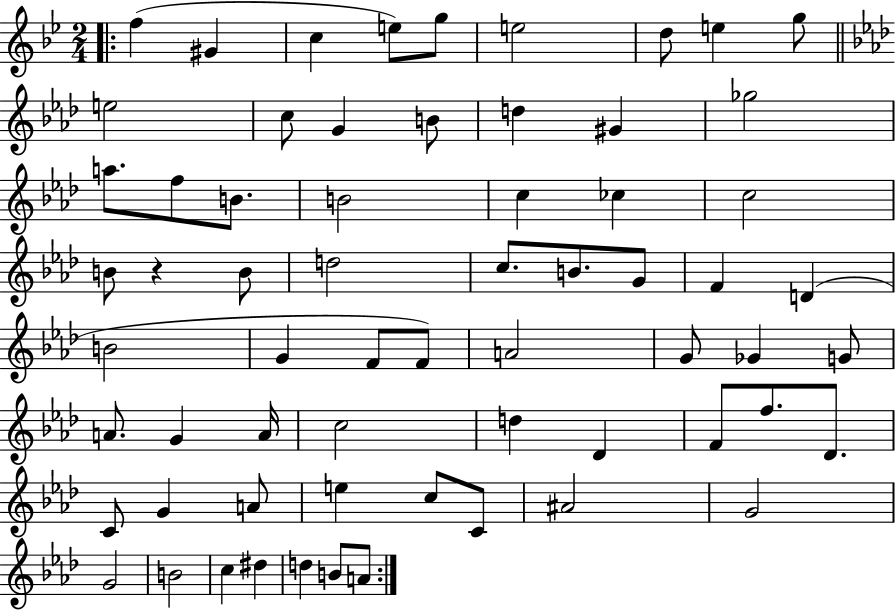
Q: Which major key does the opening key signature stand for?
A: Bb major